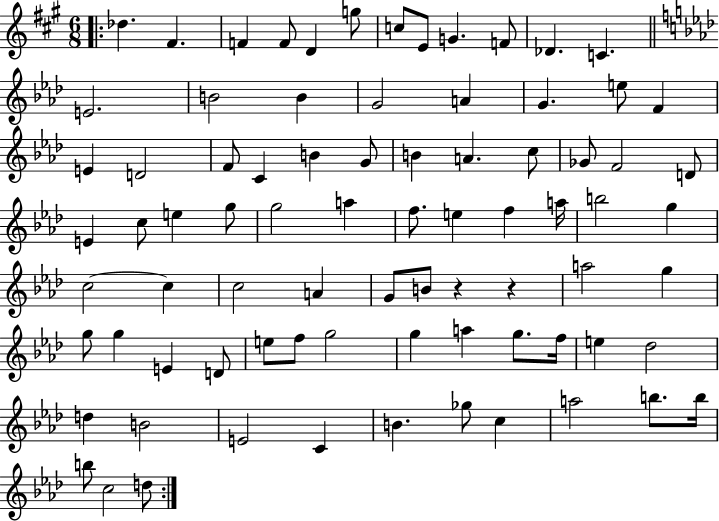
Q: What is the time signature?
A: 6/8